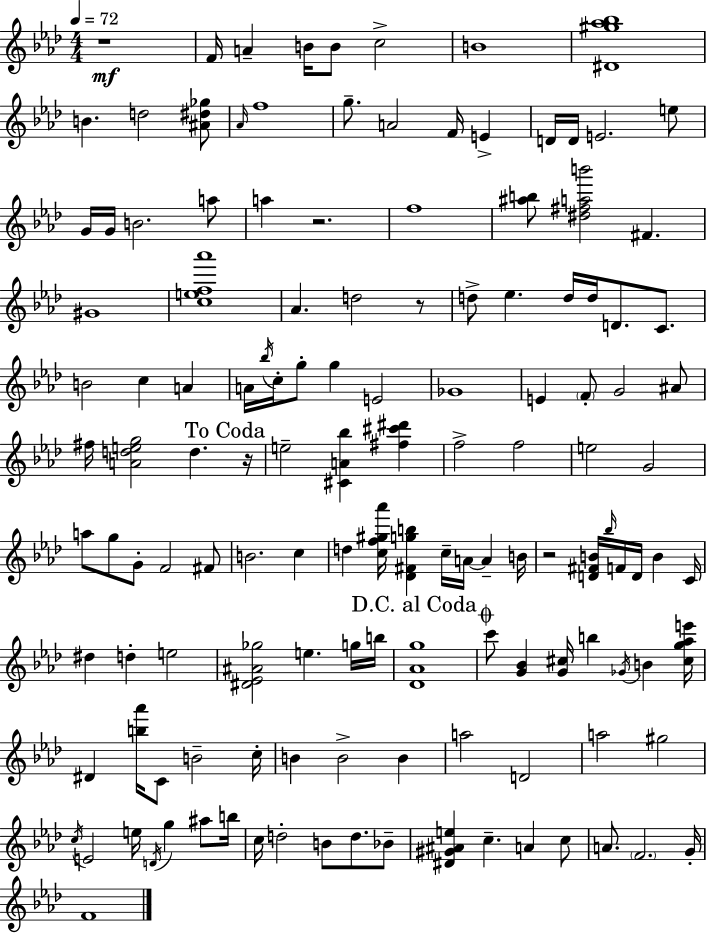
{
  \clef treble
  \numericTimeSignature
  \time 4/4
  \key aes \major
  \tempo 4 = 72
  r1\mf | f'16 a'4-- b'16 b'8 c''2-> | b'1 | <dis' gis'' aes'' bes''>1 | \break b'4. d''2 <ais' dis'' ges''>8 | \grace { aes'16 } f''1 | g''8.-- a'2 f'16 e'4-> | d'16 d'16 e'2. e''8 | \break g'16 g'16 b'2. a''8 | a''4 r2. | f''1 | <ais'' b''>8 <dis'' fis'' a'' b'''>2 fis'4. | \break gis'1 | <c'' e'' f'' aes'''>1 | aes'4. d''2 r8 | d''8-> ees''4. d''16 d''16 d'8. c'8. | \break b'2 c''4 a'4 | a'16 \acciaccatura { bes''16 } c''16-. g''8-. g''4 e'2 | ges'1 | e'4 \parenthesize f'8-. g'2 ais'8 | \break fis''16 <a' d'' e'' g''>2 d''4. r16 | \once \override Score.RehearsalMark.break-visibility = #begin-of-line-invisible \once \override Score.RehearsalMark.self-alignment-X = #RIGHT \mark "To Coda" e''2-- <cis' a' bes''>4 <fis'' cis''' dis'''>4 | f''2-> f''2 | e''2 g'2 | \break a''8 g''8 g'8-. f'2 fis'8 | b'2. c''4 | d''4 <c'' f'' gis'' aes'''>16 <des' fis' g'' b''>4 c''16-- a'16~ a'4-- b'16 | r2 <d' fis' b'>16 \grace { bes''16 } f'16 d'16 b'4 c'16 | \break dis''4 d''4-. e''2 | <dis' ees' ais' ges''>2 e''4. g''16 b''16 | <des' aes' g''>1 | \once \override Score.RehearsalMark.break-visibility = #begin-of-line-invisible \once \override Score.RehearsalMark.self-alignment-X = #RIGHT \mark "D.C. al Coda" <>^\markup { \musicglyph "scripts.coda" } c'''8 <g' bes'>4 <g' cis''>16 b''4 \acciaccatura { ges'16 } b'4 <cis'' g'' aes'' e'''>16 | \break dis'4 <b'' aes'''>16 c'8 b'2-- c''16-. | b'4 b'2-> b'4 | a''2 d'2 | a''2 gis''2 | \break \acciaccatura { c''16 } e'2 e''16 \acciaccatura { d'16 } g''4 ais''8 b''16 | c''16 d''2-. b'8 d''8. bes'8-- | <dis' gis' ais' e''>4 c''4.-- a'4 c''8 | a'8. \parenthesize f'2. g'16-. | \break f'1 | \bar "|."
}